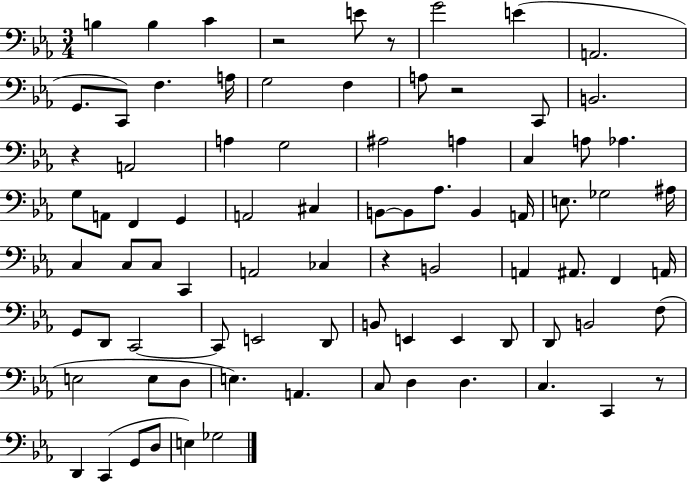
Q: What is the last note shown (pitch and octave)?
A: Gb3